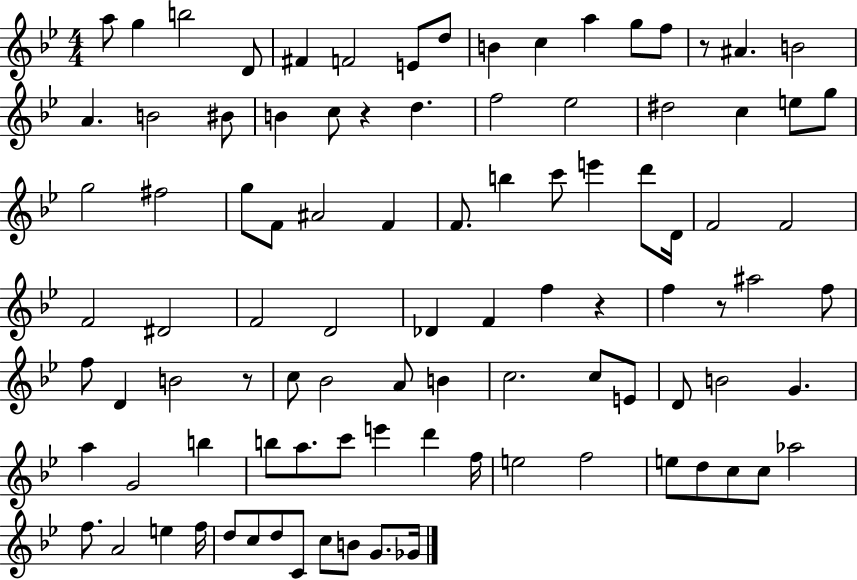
X:1
T:
M:4/4
L:1/8
K:Bb
a g2 =b4 D | ^F2 =F4 =E d | =B2 c2 a2 g f | z ^A3 =B4 |
A3 =B4 ^B | =B2 c z2 d3 | f4 e4 | ^d4 c2 =e g |
g4 ^f4 | g F ^A4 F2 | F3/2 =b2 c' =e'2 d' D/2 | F4 F4 |
F4 ^D4 | F4 D4 | _D2 F2 f2 z2 | f2 z ^a4 f |
f D2 =B4 z | c B4 A =B2 | c6 c =E | D =B4 G3 |
a2 G4 =b2 | =b a3/2 c' =e'2 d'2 f/2 | =e4 f4 | =e d c c _a4 |
f3/2 A4 =e2 f/2 | d c d C c =B G3/2 _G/2 |]